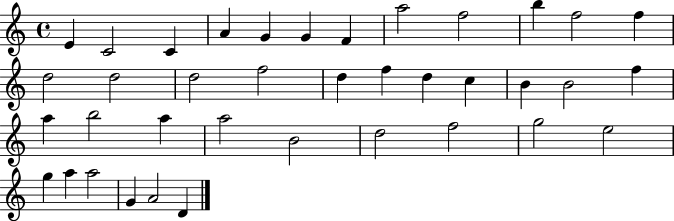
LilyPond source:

{
  \clef treble
  \time 4/4
  \defaultTimeSignature
  \key c \major
  e'4 c'2 c'4 | a'4 g'4 g'4 f'4 | a''2 f''2 | b''4 f''2 f''4 | \break d''2 d''2 | d''2 f''2 | d''4 f''4 d''4 c''4 | b'4 b'2 f''4 | \break a''4 b''2 a''4 | a''2 b'2 | d''2 f''2 | g''2 e''2 | \break g''4 a''4 a''2 | g'4 a'2 d'4 | \bar "|."
}